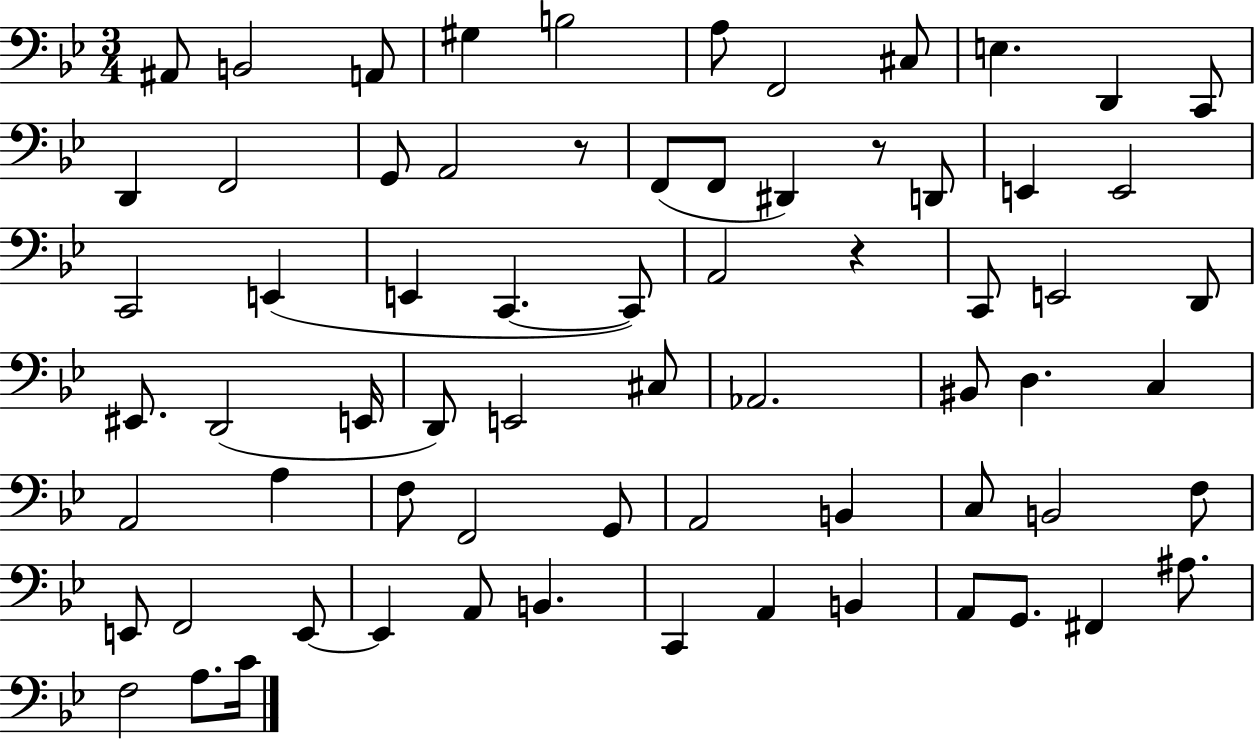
{
  \clef bass
  \numericTimeSignature
  \time 3/4
  \key bes \major
  ais,8 b,2 a,8 | gis4 b2 | a8 f,2 cis8 | e4. d,4 c,8 | \break d,4 f,2 | g,8 a,2 r8 | f,8( f,8 dis,4) r8 d,8 | e,4 e,2 | \break c,2 e,4( | e,4 c,4.~ c,8) | a,2 r4 | c,8 e,2 d,8 | \break eis,8. d,2( e,16 | d,8) e,2 cis8 | aes,2. | bis,8 d4. c4 | \break a,2 a4 | f8 f,2 g,8 | a,2 b,4 | c8 b,2 f8 | \break e,8 f,2 e,8~ | e,4 a,8 b,4. | c,4 a,4 b,4 | a,8 g,8. fis,4 ais8. | \break f2 a8. c'16 | \bar "|."
}